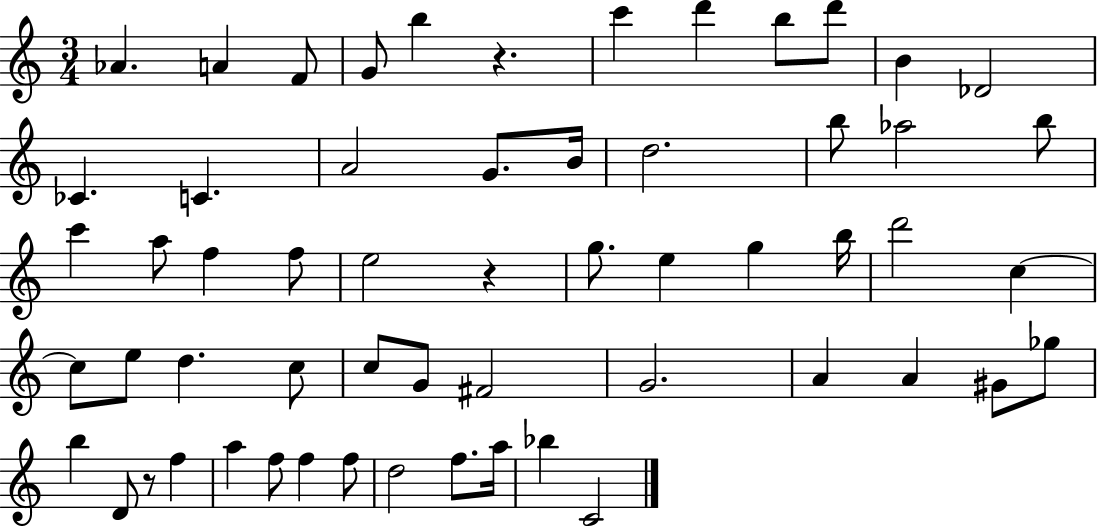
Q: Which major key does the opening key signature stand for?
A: C major